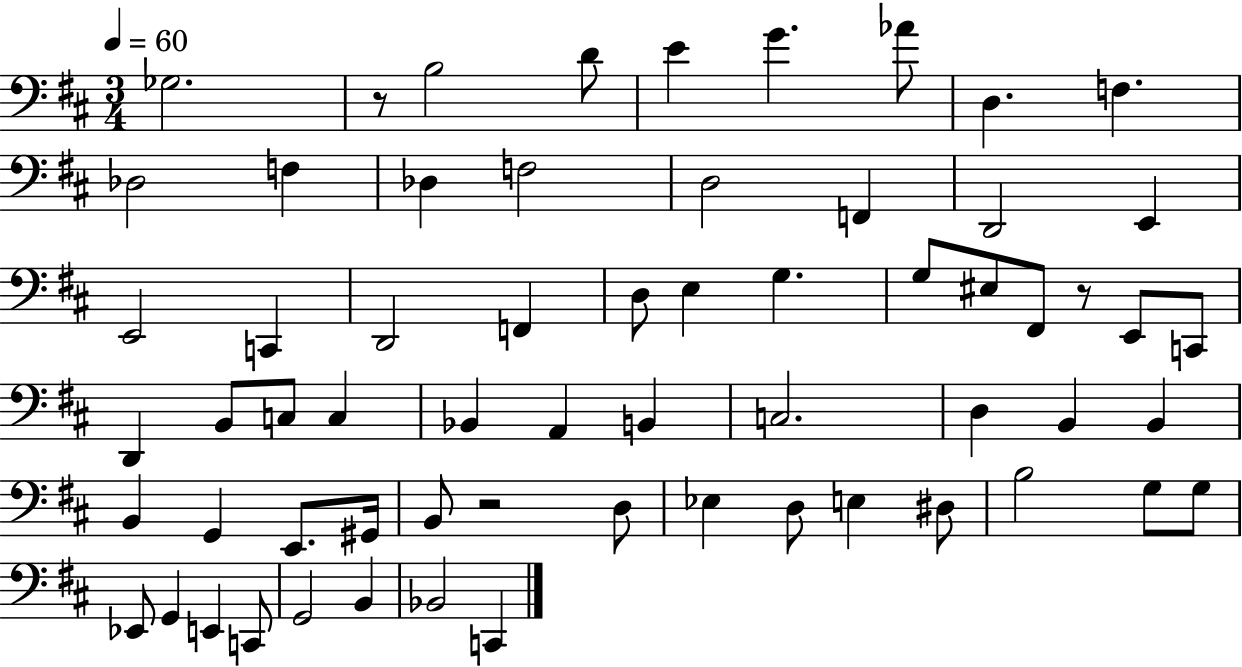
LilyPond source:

{
  \clef bass
  \numericTimeSignature
  \time 3/4
  \key d \major
  \tempo 4 = 60
  ges2. | r8 b2 d'8 | e'4 g'4. aes'8 | d4. f4. | \break des2 f4 | des4 f2 | d2 f,4 | d,2 e,4 | \break e,2 c,4 | d,2 f,4 | d8 e4 g4. | g8 eis8 fis,8 r8 e,8 c,8 | \break d,4 b,8 c8 c4 | bes,4 a,4 b,4 | c2. | d4 b,4 b,4 | \break b,4 g,4 e,8. gis,16 | b,8 r2 d8 | ees4 d8 e4 dis8 | b2 g8 g8 | \break ees,8 g,4 e,4 c,8 | g,2 b,4 | bes,2 c,4 | \bar "|."
}